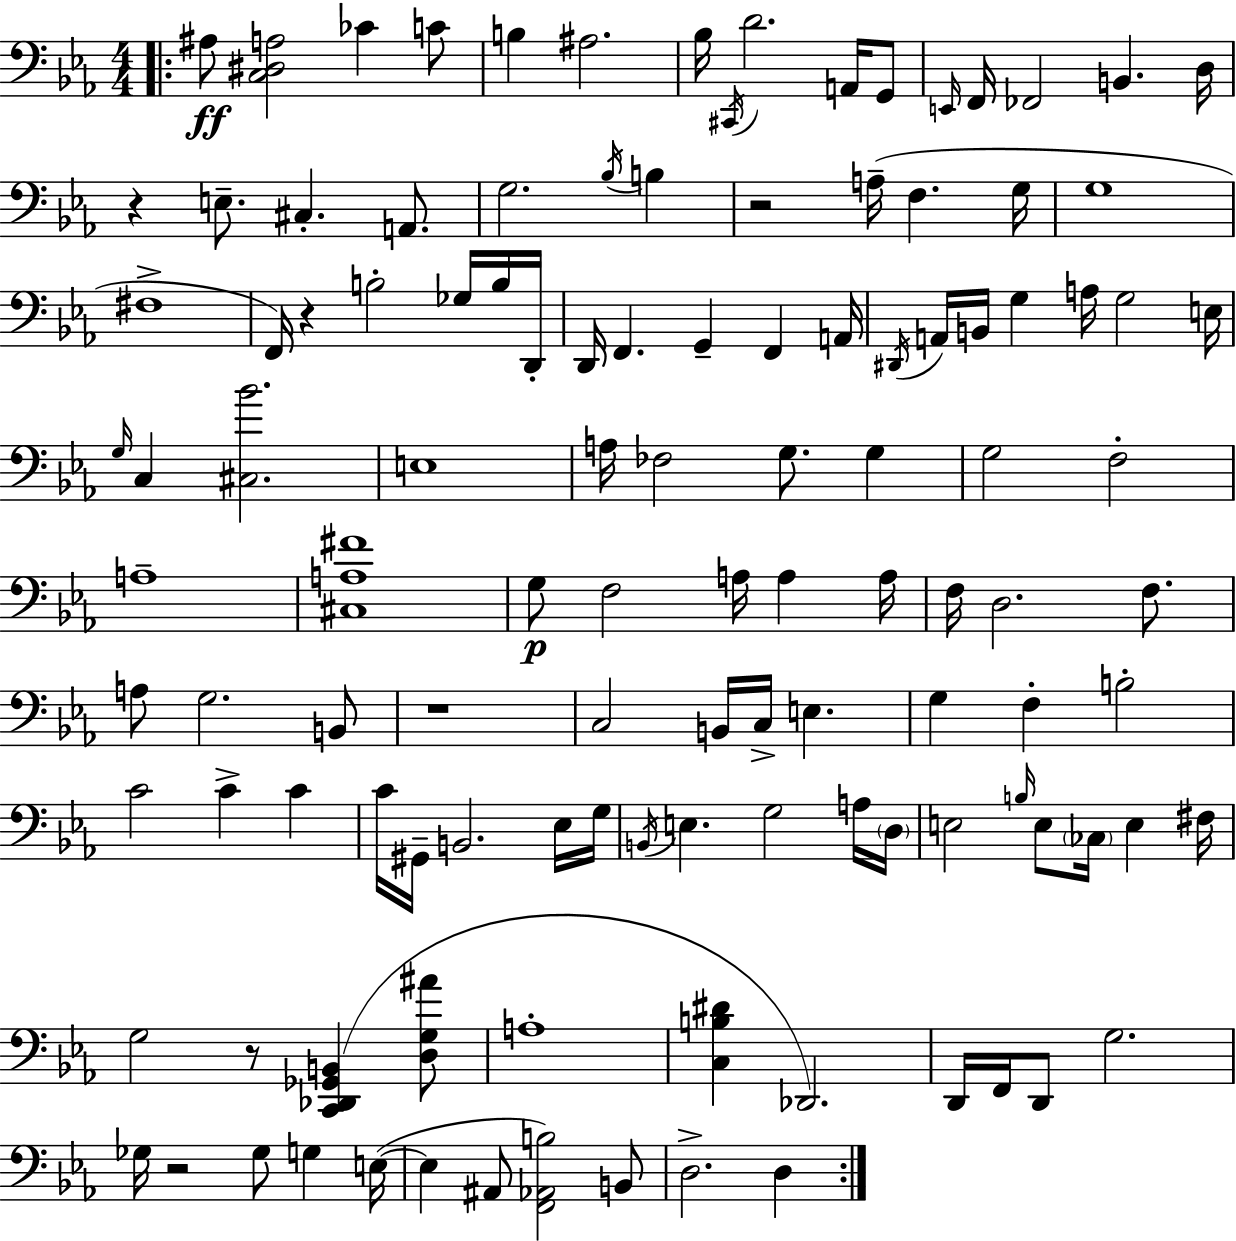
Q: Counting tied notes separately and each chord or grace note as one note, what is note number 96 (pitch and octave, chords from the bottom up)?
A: [D3,G3,A#4]